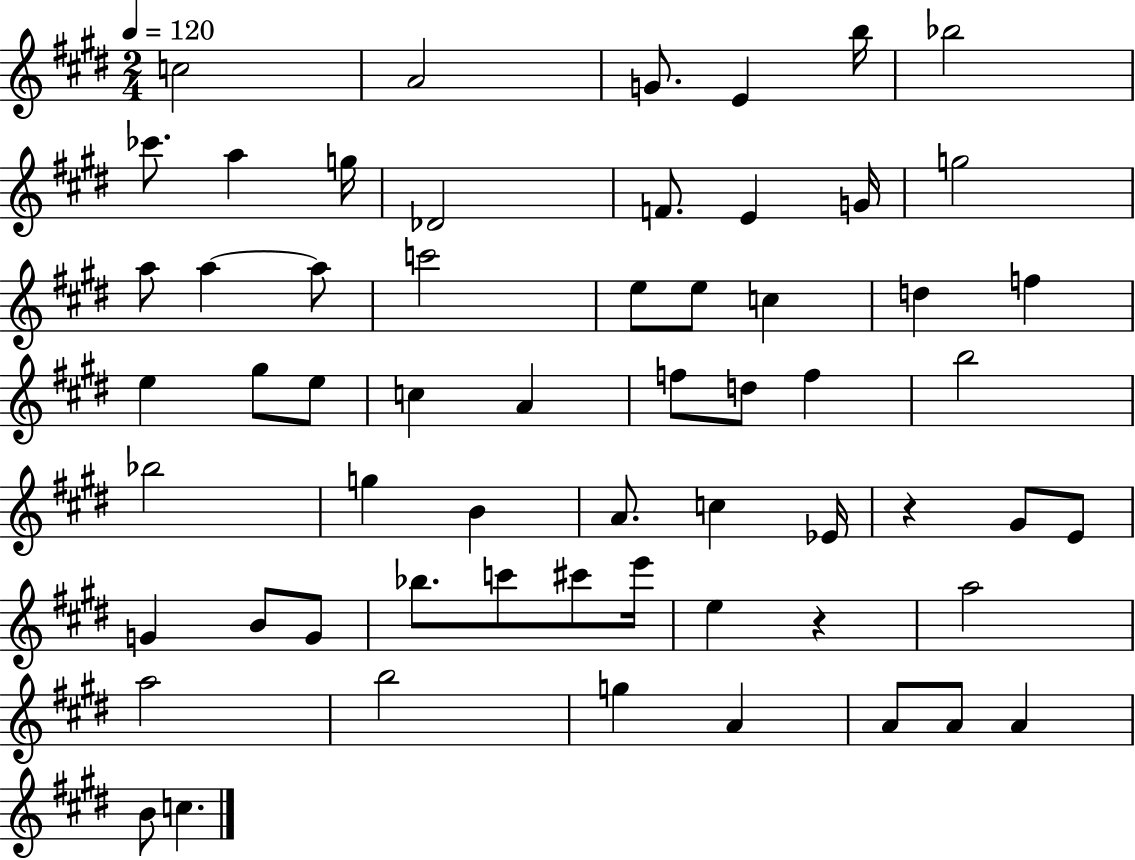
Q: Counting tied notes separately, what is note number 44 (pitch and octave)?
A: Bb5